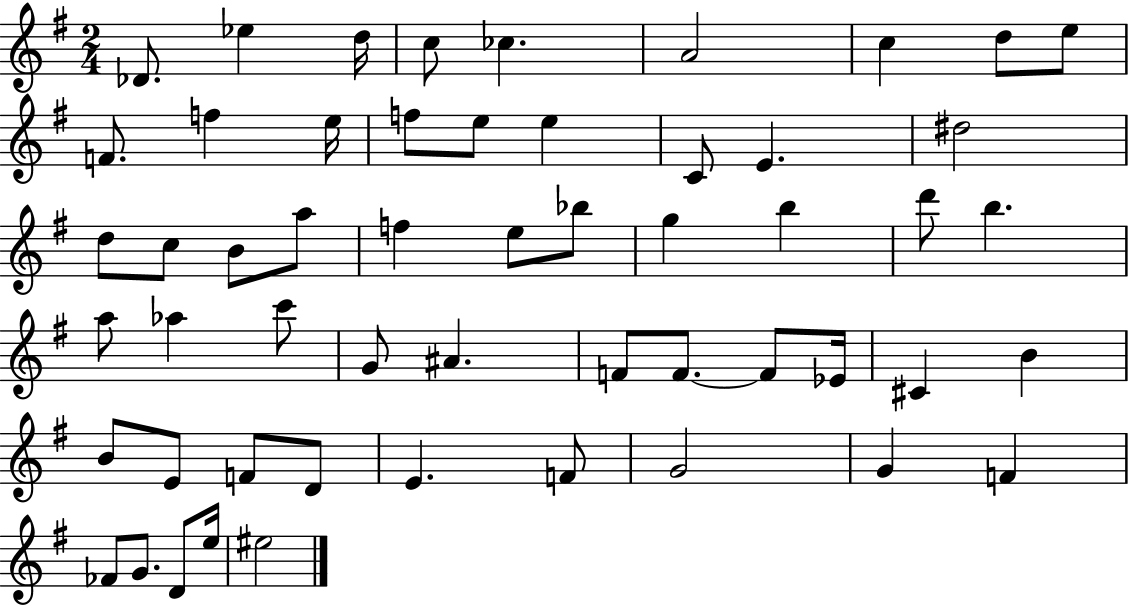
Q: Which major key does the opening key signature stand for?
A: G major